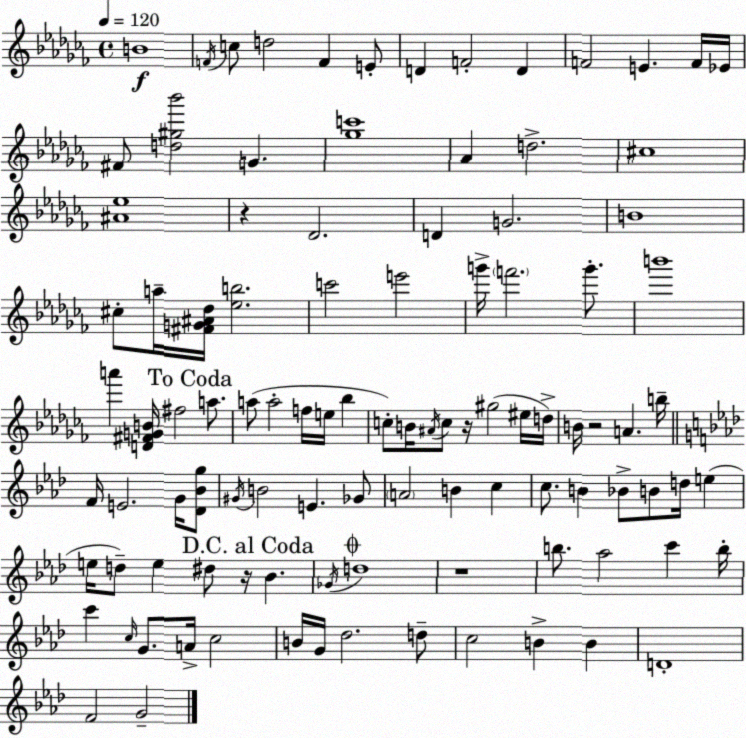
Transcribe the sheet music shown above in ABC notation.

X:1
T:
M:C
L:1/8
Q:1/4=120
K:Abm
!f!=B8 | {/=F/2} =c =d4 =F2 .=E | =D2 .=F4 =D2 | =F4 =E3 =F/2 _E/2 |
^F [=d^gb']4 =G3 | [g=c']8 | A2 !accent!=d6 | ^c8 |
[^Ae]8 | z2 D6 | =D2 =G6 | =B8 |
.^c !tenuto!=a/2 [^F=G^Ad]/2 [e=b]6 | =c'4 =e'4 | !accent!=g'/2 =f'6 .=g'3/2 | =b'8 |
=a'2 [=D^F=G=B]/2 ^f4 =a3/2 "^To Coda"| (=a .=a4 =f/2 =e/2 b2 | .=c) =B/2 {/^A/2} =c z/2 (^g4 ^e/2 !accent!=d/2) | =B/2 z4 =A3 !tenuto!=b/2 ||
K:Ab
F/2 =E6 G/2 [DBg] | {/^G/2} =B4 =E3 _G | =A4 =B2 c2 | c3/2 =B2 !accent!_B =B =d/2 (=e2 |
=e/2 !tenuto!=d) =e2 ^d z/2 B3 "^D.C. al Coda"| {/_G/2} !coda!=d8 | z8 | =b3/2 a4 c'2 .=b/2 |
c'2 {c/2} G3/2 !accent!=A/2 c4 | =B/2 G/2 d6 !tenuto!=d | c4 !accent!=B2 =B2 | .=D8 |
F4 !tenuto!G4 |]